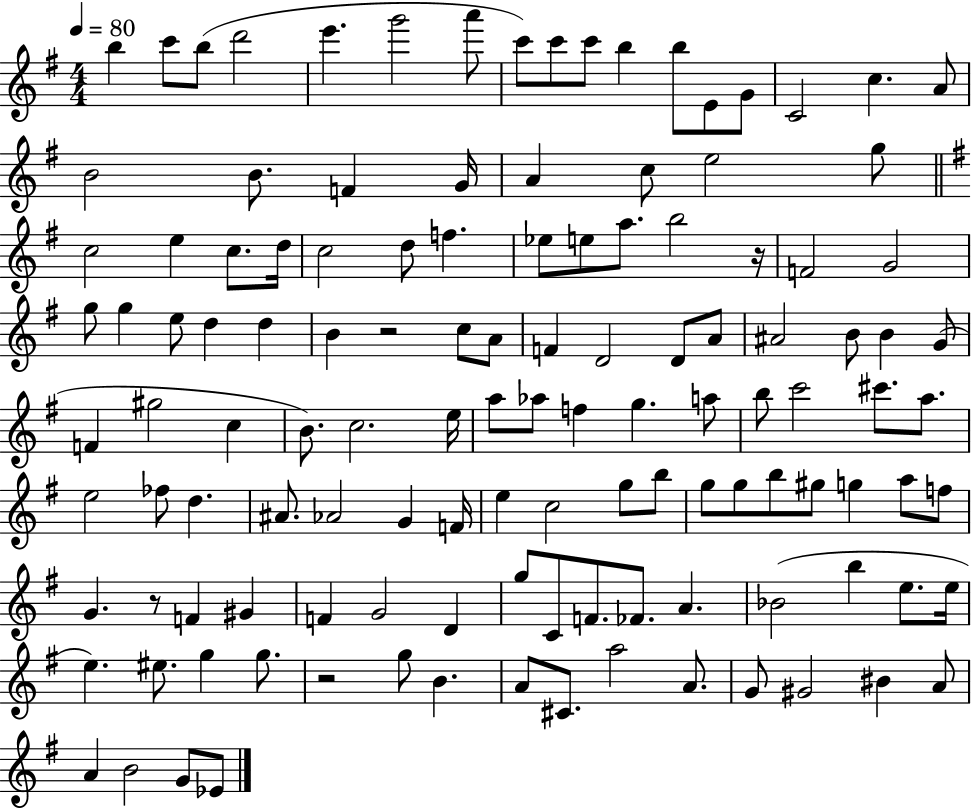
B5/q C6/e B5/e D6/h E6/q. G6/h A6/e C6/e C6/e C6/e B5/q B5/e E4/e G4/e C4/h C5/q. A4/e B4/h B4/e. F4/q G4/s A4/q C5/e E5/h G5/e C5/h E5/q C5/e. D5/s C5/h D5/e F5/q. Eb5/e E5/e A5/e. B5/h R/s F4/h G4/h G5/e G5/q E5/e D5/q D5/q B4/q R/h C5/e A4/e F4/q D4/h D4/e A4/e A#4/h B4/e B4/q G4/e F4/q G#5/h C5/q B4/e. C5/h. E5/s A5/e Ab5/e F5/q G5/q. A5/e B5/e C6/h C#6/e. A5/e. E5/h Fb5/e D5/q. A#4/e. Ab4/h G4/q F4/s E5/q C5/h G5/e B5/e G5/e G5/e B5/e G#5/e G5/q A5/e F5/e G4/q. R/e F4/q G#4/q F4/q G4/h D4/q G5/e C4/e F4/e. Fb4/e. A4/q. Bb4/h B5/q E5/e. E5/s E5/q. E#5/e. G5/q G5/e. R/h G5/e B4/q. A4/e C#4/e. A5/h A4/e. G4/e G#4/h B#4/q A4/e A4/q B4/h G4/e Eb4/e